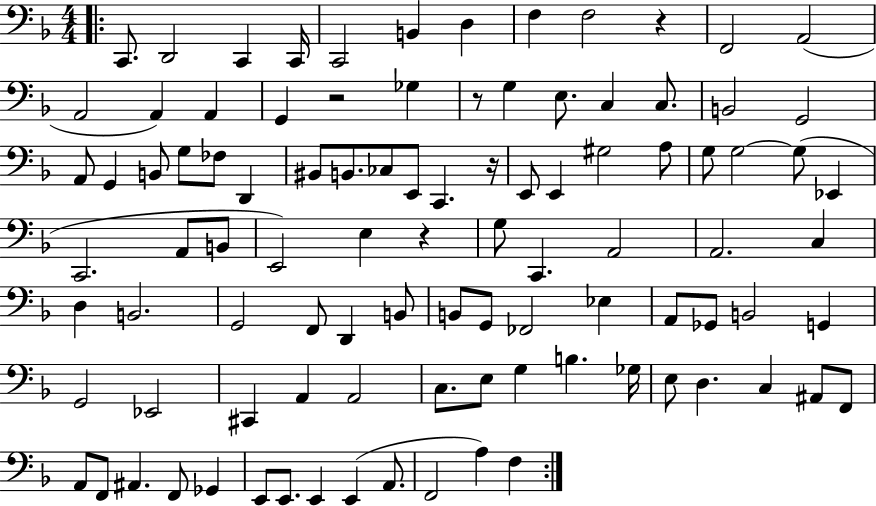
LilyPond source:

{
  \clef bass
  \numericTimeSignature
  \time 4/4
  \key f \major
  \repeat volta 2 { \bar ".|:" c,8. d,2 c,4 c,16 | c,2 b,4 d4 | f4 f2 r4 | f,2 a,2( | \break a,2 a,4) a,4 | g,4 r2 ges4 | r8 g4 e8. c4 c8. | b,2 g,2 | \break a,8 g,4 b,8 g8 fes8 d,4 | bis,8 b,8. ces8 e,8 c,4. r16 | e,8 e,4 gis2 a8 | g8 g2~ g8( ees,4 | \break c,2. a,8 b,8 | e,2) e4 r4 | g8 c,4. a,2 | a,2. c4 | \break d4 b,2. | g,2 f,8 d,4 b,8 | b,8 g,8 fes,2 ees4 | a,8 ges,8 b,2 g,4 | \break g,2 ees,2 | cis,4 a,4 a,2 | c8. e8 g4 b4. ges16 | e8 d4. c4 ais,8 f,8 | \break a,8 f,8 ais,4. f,8 ges,4 | e,8 e,8. e,4 e,4( a,8. | f,2 a4) f4 | }
}